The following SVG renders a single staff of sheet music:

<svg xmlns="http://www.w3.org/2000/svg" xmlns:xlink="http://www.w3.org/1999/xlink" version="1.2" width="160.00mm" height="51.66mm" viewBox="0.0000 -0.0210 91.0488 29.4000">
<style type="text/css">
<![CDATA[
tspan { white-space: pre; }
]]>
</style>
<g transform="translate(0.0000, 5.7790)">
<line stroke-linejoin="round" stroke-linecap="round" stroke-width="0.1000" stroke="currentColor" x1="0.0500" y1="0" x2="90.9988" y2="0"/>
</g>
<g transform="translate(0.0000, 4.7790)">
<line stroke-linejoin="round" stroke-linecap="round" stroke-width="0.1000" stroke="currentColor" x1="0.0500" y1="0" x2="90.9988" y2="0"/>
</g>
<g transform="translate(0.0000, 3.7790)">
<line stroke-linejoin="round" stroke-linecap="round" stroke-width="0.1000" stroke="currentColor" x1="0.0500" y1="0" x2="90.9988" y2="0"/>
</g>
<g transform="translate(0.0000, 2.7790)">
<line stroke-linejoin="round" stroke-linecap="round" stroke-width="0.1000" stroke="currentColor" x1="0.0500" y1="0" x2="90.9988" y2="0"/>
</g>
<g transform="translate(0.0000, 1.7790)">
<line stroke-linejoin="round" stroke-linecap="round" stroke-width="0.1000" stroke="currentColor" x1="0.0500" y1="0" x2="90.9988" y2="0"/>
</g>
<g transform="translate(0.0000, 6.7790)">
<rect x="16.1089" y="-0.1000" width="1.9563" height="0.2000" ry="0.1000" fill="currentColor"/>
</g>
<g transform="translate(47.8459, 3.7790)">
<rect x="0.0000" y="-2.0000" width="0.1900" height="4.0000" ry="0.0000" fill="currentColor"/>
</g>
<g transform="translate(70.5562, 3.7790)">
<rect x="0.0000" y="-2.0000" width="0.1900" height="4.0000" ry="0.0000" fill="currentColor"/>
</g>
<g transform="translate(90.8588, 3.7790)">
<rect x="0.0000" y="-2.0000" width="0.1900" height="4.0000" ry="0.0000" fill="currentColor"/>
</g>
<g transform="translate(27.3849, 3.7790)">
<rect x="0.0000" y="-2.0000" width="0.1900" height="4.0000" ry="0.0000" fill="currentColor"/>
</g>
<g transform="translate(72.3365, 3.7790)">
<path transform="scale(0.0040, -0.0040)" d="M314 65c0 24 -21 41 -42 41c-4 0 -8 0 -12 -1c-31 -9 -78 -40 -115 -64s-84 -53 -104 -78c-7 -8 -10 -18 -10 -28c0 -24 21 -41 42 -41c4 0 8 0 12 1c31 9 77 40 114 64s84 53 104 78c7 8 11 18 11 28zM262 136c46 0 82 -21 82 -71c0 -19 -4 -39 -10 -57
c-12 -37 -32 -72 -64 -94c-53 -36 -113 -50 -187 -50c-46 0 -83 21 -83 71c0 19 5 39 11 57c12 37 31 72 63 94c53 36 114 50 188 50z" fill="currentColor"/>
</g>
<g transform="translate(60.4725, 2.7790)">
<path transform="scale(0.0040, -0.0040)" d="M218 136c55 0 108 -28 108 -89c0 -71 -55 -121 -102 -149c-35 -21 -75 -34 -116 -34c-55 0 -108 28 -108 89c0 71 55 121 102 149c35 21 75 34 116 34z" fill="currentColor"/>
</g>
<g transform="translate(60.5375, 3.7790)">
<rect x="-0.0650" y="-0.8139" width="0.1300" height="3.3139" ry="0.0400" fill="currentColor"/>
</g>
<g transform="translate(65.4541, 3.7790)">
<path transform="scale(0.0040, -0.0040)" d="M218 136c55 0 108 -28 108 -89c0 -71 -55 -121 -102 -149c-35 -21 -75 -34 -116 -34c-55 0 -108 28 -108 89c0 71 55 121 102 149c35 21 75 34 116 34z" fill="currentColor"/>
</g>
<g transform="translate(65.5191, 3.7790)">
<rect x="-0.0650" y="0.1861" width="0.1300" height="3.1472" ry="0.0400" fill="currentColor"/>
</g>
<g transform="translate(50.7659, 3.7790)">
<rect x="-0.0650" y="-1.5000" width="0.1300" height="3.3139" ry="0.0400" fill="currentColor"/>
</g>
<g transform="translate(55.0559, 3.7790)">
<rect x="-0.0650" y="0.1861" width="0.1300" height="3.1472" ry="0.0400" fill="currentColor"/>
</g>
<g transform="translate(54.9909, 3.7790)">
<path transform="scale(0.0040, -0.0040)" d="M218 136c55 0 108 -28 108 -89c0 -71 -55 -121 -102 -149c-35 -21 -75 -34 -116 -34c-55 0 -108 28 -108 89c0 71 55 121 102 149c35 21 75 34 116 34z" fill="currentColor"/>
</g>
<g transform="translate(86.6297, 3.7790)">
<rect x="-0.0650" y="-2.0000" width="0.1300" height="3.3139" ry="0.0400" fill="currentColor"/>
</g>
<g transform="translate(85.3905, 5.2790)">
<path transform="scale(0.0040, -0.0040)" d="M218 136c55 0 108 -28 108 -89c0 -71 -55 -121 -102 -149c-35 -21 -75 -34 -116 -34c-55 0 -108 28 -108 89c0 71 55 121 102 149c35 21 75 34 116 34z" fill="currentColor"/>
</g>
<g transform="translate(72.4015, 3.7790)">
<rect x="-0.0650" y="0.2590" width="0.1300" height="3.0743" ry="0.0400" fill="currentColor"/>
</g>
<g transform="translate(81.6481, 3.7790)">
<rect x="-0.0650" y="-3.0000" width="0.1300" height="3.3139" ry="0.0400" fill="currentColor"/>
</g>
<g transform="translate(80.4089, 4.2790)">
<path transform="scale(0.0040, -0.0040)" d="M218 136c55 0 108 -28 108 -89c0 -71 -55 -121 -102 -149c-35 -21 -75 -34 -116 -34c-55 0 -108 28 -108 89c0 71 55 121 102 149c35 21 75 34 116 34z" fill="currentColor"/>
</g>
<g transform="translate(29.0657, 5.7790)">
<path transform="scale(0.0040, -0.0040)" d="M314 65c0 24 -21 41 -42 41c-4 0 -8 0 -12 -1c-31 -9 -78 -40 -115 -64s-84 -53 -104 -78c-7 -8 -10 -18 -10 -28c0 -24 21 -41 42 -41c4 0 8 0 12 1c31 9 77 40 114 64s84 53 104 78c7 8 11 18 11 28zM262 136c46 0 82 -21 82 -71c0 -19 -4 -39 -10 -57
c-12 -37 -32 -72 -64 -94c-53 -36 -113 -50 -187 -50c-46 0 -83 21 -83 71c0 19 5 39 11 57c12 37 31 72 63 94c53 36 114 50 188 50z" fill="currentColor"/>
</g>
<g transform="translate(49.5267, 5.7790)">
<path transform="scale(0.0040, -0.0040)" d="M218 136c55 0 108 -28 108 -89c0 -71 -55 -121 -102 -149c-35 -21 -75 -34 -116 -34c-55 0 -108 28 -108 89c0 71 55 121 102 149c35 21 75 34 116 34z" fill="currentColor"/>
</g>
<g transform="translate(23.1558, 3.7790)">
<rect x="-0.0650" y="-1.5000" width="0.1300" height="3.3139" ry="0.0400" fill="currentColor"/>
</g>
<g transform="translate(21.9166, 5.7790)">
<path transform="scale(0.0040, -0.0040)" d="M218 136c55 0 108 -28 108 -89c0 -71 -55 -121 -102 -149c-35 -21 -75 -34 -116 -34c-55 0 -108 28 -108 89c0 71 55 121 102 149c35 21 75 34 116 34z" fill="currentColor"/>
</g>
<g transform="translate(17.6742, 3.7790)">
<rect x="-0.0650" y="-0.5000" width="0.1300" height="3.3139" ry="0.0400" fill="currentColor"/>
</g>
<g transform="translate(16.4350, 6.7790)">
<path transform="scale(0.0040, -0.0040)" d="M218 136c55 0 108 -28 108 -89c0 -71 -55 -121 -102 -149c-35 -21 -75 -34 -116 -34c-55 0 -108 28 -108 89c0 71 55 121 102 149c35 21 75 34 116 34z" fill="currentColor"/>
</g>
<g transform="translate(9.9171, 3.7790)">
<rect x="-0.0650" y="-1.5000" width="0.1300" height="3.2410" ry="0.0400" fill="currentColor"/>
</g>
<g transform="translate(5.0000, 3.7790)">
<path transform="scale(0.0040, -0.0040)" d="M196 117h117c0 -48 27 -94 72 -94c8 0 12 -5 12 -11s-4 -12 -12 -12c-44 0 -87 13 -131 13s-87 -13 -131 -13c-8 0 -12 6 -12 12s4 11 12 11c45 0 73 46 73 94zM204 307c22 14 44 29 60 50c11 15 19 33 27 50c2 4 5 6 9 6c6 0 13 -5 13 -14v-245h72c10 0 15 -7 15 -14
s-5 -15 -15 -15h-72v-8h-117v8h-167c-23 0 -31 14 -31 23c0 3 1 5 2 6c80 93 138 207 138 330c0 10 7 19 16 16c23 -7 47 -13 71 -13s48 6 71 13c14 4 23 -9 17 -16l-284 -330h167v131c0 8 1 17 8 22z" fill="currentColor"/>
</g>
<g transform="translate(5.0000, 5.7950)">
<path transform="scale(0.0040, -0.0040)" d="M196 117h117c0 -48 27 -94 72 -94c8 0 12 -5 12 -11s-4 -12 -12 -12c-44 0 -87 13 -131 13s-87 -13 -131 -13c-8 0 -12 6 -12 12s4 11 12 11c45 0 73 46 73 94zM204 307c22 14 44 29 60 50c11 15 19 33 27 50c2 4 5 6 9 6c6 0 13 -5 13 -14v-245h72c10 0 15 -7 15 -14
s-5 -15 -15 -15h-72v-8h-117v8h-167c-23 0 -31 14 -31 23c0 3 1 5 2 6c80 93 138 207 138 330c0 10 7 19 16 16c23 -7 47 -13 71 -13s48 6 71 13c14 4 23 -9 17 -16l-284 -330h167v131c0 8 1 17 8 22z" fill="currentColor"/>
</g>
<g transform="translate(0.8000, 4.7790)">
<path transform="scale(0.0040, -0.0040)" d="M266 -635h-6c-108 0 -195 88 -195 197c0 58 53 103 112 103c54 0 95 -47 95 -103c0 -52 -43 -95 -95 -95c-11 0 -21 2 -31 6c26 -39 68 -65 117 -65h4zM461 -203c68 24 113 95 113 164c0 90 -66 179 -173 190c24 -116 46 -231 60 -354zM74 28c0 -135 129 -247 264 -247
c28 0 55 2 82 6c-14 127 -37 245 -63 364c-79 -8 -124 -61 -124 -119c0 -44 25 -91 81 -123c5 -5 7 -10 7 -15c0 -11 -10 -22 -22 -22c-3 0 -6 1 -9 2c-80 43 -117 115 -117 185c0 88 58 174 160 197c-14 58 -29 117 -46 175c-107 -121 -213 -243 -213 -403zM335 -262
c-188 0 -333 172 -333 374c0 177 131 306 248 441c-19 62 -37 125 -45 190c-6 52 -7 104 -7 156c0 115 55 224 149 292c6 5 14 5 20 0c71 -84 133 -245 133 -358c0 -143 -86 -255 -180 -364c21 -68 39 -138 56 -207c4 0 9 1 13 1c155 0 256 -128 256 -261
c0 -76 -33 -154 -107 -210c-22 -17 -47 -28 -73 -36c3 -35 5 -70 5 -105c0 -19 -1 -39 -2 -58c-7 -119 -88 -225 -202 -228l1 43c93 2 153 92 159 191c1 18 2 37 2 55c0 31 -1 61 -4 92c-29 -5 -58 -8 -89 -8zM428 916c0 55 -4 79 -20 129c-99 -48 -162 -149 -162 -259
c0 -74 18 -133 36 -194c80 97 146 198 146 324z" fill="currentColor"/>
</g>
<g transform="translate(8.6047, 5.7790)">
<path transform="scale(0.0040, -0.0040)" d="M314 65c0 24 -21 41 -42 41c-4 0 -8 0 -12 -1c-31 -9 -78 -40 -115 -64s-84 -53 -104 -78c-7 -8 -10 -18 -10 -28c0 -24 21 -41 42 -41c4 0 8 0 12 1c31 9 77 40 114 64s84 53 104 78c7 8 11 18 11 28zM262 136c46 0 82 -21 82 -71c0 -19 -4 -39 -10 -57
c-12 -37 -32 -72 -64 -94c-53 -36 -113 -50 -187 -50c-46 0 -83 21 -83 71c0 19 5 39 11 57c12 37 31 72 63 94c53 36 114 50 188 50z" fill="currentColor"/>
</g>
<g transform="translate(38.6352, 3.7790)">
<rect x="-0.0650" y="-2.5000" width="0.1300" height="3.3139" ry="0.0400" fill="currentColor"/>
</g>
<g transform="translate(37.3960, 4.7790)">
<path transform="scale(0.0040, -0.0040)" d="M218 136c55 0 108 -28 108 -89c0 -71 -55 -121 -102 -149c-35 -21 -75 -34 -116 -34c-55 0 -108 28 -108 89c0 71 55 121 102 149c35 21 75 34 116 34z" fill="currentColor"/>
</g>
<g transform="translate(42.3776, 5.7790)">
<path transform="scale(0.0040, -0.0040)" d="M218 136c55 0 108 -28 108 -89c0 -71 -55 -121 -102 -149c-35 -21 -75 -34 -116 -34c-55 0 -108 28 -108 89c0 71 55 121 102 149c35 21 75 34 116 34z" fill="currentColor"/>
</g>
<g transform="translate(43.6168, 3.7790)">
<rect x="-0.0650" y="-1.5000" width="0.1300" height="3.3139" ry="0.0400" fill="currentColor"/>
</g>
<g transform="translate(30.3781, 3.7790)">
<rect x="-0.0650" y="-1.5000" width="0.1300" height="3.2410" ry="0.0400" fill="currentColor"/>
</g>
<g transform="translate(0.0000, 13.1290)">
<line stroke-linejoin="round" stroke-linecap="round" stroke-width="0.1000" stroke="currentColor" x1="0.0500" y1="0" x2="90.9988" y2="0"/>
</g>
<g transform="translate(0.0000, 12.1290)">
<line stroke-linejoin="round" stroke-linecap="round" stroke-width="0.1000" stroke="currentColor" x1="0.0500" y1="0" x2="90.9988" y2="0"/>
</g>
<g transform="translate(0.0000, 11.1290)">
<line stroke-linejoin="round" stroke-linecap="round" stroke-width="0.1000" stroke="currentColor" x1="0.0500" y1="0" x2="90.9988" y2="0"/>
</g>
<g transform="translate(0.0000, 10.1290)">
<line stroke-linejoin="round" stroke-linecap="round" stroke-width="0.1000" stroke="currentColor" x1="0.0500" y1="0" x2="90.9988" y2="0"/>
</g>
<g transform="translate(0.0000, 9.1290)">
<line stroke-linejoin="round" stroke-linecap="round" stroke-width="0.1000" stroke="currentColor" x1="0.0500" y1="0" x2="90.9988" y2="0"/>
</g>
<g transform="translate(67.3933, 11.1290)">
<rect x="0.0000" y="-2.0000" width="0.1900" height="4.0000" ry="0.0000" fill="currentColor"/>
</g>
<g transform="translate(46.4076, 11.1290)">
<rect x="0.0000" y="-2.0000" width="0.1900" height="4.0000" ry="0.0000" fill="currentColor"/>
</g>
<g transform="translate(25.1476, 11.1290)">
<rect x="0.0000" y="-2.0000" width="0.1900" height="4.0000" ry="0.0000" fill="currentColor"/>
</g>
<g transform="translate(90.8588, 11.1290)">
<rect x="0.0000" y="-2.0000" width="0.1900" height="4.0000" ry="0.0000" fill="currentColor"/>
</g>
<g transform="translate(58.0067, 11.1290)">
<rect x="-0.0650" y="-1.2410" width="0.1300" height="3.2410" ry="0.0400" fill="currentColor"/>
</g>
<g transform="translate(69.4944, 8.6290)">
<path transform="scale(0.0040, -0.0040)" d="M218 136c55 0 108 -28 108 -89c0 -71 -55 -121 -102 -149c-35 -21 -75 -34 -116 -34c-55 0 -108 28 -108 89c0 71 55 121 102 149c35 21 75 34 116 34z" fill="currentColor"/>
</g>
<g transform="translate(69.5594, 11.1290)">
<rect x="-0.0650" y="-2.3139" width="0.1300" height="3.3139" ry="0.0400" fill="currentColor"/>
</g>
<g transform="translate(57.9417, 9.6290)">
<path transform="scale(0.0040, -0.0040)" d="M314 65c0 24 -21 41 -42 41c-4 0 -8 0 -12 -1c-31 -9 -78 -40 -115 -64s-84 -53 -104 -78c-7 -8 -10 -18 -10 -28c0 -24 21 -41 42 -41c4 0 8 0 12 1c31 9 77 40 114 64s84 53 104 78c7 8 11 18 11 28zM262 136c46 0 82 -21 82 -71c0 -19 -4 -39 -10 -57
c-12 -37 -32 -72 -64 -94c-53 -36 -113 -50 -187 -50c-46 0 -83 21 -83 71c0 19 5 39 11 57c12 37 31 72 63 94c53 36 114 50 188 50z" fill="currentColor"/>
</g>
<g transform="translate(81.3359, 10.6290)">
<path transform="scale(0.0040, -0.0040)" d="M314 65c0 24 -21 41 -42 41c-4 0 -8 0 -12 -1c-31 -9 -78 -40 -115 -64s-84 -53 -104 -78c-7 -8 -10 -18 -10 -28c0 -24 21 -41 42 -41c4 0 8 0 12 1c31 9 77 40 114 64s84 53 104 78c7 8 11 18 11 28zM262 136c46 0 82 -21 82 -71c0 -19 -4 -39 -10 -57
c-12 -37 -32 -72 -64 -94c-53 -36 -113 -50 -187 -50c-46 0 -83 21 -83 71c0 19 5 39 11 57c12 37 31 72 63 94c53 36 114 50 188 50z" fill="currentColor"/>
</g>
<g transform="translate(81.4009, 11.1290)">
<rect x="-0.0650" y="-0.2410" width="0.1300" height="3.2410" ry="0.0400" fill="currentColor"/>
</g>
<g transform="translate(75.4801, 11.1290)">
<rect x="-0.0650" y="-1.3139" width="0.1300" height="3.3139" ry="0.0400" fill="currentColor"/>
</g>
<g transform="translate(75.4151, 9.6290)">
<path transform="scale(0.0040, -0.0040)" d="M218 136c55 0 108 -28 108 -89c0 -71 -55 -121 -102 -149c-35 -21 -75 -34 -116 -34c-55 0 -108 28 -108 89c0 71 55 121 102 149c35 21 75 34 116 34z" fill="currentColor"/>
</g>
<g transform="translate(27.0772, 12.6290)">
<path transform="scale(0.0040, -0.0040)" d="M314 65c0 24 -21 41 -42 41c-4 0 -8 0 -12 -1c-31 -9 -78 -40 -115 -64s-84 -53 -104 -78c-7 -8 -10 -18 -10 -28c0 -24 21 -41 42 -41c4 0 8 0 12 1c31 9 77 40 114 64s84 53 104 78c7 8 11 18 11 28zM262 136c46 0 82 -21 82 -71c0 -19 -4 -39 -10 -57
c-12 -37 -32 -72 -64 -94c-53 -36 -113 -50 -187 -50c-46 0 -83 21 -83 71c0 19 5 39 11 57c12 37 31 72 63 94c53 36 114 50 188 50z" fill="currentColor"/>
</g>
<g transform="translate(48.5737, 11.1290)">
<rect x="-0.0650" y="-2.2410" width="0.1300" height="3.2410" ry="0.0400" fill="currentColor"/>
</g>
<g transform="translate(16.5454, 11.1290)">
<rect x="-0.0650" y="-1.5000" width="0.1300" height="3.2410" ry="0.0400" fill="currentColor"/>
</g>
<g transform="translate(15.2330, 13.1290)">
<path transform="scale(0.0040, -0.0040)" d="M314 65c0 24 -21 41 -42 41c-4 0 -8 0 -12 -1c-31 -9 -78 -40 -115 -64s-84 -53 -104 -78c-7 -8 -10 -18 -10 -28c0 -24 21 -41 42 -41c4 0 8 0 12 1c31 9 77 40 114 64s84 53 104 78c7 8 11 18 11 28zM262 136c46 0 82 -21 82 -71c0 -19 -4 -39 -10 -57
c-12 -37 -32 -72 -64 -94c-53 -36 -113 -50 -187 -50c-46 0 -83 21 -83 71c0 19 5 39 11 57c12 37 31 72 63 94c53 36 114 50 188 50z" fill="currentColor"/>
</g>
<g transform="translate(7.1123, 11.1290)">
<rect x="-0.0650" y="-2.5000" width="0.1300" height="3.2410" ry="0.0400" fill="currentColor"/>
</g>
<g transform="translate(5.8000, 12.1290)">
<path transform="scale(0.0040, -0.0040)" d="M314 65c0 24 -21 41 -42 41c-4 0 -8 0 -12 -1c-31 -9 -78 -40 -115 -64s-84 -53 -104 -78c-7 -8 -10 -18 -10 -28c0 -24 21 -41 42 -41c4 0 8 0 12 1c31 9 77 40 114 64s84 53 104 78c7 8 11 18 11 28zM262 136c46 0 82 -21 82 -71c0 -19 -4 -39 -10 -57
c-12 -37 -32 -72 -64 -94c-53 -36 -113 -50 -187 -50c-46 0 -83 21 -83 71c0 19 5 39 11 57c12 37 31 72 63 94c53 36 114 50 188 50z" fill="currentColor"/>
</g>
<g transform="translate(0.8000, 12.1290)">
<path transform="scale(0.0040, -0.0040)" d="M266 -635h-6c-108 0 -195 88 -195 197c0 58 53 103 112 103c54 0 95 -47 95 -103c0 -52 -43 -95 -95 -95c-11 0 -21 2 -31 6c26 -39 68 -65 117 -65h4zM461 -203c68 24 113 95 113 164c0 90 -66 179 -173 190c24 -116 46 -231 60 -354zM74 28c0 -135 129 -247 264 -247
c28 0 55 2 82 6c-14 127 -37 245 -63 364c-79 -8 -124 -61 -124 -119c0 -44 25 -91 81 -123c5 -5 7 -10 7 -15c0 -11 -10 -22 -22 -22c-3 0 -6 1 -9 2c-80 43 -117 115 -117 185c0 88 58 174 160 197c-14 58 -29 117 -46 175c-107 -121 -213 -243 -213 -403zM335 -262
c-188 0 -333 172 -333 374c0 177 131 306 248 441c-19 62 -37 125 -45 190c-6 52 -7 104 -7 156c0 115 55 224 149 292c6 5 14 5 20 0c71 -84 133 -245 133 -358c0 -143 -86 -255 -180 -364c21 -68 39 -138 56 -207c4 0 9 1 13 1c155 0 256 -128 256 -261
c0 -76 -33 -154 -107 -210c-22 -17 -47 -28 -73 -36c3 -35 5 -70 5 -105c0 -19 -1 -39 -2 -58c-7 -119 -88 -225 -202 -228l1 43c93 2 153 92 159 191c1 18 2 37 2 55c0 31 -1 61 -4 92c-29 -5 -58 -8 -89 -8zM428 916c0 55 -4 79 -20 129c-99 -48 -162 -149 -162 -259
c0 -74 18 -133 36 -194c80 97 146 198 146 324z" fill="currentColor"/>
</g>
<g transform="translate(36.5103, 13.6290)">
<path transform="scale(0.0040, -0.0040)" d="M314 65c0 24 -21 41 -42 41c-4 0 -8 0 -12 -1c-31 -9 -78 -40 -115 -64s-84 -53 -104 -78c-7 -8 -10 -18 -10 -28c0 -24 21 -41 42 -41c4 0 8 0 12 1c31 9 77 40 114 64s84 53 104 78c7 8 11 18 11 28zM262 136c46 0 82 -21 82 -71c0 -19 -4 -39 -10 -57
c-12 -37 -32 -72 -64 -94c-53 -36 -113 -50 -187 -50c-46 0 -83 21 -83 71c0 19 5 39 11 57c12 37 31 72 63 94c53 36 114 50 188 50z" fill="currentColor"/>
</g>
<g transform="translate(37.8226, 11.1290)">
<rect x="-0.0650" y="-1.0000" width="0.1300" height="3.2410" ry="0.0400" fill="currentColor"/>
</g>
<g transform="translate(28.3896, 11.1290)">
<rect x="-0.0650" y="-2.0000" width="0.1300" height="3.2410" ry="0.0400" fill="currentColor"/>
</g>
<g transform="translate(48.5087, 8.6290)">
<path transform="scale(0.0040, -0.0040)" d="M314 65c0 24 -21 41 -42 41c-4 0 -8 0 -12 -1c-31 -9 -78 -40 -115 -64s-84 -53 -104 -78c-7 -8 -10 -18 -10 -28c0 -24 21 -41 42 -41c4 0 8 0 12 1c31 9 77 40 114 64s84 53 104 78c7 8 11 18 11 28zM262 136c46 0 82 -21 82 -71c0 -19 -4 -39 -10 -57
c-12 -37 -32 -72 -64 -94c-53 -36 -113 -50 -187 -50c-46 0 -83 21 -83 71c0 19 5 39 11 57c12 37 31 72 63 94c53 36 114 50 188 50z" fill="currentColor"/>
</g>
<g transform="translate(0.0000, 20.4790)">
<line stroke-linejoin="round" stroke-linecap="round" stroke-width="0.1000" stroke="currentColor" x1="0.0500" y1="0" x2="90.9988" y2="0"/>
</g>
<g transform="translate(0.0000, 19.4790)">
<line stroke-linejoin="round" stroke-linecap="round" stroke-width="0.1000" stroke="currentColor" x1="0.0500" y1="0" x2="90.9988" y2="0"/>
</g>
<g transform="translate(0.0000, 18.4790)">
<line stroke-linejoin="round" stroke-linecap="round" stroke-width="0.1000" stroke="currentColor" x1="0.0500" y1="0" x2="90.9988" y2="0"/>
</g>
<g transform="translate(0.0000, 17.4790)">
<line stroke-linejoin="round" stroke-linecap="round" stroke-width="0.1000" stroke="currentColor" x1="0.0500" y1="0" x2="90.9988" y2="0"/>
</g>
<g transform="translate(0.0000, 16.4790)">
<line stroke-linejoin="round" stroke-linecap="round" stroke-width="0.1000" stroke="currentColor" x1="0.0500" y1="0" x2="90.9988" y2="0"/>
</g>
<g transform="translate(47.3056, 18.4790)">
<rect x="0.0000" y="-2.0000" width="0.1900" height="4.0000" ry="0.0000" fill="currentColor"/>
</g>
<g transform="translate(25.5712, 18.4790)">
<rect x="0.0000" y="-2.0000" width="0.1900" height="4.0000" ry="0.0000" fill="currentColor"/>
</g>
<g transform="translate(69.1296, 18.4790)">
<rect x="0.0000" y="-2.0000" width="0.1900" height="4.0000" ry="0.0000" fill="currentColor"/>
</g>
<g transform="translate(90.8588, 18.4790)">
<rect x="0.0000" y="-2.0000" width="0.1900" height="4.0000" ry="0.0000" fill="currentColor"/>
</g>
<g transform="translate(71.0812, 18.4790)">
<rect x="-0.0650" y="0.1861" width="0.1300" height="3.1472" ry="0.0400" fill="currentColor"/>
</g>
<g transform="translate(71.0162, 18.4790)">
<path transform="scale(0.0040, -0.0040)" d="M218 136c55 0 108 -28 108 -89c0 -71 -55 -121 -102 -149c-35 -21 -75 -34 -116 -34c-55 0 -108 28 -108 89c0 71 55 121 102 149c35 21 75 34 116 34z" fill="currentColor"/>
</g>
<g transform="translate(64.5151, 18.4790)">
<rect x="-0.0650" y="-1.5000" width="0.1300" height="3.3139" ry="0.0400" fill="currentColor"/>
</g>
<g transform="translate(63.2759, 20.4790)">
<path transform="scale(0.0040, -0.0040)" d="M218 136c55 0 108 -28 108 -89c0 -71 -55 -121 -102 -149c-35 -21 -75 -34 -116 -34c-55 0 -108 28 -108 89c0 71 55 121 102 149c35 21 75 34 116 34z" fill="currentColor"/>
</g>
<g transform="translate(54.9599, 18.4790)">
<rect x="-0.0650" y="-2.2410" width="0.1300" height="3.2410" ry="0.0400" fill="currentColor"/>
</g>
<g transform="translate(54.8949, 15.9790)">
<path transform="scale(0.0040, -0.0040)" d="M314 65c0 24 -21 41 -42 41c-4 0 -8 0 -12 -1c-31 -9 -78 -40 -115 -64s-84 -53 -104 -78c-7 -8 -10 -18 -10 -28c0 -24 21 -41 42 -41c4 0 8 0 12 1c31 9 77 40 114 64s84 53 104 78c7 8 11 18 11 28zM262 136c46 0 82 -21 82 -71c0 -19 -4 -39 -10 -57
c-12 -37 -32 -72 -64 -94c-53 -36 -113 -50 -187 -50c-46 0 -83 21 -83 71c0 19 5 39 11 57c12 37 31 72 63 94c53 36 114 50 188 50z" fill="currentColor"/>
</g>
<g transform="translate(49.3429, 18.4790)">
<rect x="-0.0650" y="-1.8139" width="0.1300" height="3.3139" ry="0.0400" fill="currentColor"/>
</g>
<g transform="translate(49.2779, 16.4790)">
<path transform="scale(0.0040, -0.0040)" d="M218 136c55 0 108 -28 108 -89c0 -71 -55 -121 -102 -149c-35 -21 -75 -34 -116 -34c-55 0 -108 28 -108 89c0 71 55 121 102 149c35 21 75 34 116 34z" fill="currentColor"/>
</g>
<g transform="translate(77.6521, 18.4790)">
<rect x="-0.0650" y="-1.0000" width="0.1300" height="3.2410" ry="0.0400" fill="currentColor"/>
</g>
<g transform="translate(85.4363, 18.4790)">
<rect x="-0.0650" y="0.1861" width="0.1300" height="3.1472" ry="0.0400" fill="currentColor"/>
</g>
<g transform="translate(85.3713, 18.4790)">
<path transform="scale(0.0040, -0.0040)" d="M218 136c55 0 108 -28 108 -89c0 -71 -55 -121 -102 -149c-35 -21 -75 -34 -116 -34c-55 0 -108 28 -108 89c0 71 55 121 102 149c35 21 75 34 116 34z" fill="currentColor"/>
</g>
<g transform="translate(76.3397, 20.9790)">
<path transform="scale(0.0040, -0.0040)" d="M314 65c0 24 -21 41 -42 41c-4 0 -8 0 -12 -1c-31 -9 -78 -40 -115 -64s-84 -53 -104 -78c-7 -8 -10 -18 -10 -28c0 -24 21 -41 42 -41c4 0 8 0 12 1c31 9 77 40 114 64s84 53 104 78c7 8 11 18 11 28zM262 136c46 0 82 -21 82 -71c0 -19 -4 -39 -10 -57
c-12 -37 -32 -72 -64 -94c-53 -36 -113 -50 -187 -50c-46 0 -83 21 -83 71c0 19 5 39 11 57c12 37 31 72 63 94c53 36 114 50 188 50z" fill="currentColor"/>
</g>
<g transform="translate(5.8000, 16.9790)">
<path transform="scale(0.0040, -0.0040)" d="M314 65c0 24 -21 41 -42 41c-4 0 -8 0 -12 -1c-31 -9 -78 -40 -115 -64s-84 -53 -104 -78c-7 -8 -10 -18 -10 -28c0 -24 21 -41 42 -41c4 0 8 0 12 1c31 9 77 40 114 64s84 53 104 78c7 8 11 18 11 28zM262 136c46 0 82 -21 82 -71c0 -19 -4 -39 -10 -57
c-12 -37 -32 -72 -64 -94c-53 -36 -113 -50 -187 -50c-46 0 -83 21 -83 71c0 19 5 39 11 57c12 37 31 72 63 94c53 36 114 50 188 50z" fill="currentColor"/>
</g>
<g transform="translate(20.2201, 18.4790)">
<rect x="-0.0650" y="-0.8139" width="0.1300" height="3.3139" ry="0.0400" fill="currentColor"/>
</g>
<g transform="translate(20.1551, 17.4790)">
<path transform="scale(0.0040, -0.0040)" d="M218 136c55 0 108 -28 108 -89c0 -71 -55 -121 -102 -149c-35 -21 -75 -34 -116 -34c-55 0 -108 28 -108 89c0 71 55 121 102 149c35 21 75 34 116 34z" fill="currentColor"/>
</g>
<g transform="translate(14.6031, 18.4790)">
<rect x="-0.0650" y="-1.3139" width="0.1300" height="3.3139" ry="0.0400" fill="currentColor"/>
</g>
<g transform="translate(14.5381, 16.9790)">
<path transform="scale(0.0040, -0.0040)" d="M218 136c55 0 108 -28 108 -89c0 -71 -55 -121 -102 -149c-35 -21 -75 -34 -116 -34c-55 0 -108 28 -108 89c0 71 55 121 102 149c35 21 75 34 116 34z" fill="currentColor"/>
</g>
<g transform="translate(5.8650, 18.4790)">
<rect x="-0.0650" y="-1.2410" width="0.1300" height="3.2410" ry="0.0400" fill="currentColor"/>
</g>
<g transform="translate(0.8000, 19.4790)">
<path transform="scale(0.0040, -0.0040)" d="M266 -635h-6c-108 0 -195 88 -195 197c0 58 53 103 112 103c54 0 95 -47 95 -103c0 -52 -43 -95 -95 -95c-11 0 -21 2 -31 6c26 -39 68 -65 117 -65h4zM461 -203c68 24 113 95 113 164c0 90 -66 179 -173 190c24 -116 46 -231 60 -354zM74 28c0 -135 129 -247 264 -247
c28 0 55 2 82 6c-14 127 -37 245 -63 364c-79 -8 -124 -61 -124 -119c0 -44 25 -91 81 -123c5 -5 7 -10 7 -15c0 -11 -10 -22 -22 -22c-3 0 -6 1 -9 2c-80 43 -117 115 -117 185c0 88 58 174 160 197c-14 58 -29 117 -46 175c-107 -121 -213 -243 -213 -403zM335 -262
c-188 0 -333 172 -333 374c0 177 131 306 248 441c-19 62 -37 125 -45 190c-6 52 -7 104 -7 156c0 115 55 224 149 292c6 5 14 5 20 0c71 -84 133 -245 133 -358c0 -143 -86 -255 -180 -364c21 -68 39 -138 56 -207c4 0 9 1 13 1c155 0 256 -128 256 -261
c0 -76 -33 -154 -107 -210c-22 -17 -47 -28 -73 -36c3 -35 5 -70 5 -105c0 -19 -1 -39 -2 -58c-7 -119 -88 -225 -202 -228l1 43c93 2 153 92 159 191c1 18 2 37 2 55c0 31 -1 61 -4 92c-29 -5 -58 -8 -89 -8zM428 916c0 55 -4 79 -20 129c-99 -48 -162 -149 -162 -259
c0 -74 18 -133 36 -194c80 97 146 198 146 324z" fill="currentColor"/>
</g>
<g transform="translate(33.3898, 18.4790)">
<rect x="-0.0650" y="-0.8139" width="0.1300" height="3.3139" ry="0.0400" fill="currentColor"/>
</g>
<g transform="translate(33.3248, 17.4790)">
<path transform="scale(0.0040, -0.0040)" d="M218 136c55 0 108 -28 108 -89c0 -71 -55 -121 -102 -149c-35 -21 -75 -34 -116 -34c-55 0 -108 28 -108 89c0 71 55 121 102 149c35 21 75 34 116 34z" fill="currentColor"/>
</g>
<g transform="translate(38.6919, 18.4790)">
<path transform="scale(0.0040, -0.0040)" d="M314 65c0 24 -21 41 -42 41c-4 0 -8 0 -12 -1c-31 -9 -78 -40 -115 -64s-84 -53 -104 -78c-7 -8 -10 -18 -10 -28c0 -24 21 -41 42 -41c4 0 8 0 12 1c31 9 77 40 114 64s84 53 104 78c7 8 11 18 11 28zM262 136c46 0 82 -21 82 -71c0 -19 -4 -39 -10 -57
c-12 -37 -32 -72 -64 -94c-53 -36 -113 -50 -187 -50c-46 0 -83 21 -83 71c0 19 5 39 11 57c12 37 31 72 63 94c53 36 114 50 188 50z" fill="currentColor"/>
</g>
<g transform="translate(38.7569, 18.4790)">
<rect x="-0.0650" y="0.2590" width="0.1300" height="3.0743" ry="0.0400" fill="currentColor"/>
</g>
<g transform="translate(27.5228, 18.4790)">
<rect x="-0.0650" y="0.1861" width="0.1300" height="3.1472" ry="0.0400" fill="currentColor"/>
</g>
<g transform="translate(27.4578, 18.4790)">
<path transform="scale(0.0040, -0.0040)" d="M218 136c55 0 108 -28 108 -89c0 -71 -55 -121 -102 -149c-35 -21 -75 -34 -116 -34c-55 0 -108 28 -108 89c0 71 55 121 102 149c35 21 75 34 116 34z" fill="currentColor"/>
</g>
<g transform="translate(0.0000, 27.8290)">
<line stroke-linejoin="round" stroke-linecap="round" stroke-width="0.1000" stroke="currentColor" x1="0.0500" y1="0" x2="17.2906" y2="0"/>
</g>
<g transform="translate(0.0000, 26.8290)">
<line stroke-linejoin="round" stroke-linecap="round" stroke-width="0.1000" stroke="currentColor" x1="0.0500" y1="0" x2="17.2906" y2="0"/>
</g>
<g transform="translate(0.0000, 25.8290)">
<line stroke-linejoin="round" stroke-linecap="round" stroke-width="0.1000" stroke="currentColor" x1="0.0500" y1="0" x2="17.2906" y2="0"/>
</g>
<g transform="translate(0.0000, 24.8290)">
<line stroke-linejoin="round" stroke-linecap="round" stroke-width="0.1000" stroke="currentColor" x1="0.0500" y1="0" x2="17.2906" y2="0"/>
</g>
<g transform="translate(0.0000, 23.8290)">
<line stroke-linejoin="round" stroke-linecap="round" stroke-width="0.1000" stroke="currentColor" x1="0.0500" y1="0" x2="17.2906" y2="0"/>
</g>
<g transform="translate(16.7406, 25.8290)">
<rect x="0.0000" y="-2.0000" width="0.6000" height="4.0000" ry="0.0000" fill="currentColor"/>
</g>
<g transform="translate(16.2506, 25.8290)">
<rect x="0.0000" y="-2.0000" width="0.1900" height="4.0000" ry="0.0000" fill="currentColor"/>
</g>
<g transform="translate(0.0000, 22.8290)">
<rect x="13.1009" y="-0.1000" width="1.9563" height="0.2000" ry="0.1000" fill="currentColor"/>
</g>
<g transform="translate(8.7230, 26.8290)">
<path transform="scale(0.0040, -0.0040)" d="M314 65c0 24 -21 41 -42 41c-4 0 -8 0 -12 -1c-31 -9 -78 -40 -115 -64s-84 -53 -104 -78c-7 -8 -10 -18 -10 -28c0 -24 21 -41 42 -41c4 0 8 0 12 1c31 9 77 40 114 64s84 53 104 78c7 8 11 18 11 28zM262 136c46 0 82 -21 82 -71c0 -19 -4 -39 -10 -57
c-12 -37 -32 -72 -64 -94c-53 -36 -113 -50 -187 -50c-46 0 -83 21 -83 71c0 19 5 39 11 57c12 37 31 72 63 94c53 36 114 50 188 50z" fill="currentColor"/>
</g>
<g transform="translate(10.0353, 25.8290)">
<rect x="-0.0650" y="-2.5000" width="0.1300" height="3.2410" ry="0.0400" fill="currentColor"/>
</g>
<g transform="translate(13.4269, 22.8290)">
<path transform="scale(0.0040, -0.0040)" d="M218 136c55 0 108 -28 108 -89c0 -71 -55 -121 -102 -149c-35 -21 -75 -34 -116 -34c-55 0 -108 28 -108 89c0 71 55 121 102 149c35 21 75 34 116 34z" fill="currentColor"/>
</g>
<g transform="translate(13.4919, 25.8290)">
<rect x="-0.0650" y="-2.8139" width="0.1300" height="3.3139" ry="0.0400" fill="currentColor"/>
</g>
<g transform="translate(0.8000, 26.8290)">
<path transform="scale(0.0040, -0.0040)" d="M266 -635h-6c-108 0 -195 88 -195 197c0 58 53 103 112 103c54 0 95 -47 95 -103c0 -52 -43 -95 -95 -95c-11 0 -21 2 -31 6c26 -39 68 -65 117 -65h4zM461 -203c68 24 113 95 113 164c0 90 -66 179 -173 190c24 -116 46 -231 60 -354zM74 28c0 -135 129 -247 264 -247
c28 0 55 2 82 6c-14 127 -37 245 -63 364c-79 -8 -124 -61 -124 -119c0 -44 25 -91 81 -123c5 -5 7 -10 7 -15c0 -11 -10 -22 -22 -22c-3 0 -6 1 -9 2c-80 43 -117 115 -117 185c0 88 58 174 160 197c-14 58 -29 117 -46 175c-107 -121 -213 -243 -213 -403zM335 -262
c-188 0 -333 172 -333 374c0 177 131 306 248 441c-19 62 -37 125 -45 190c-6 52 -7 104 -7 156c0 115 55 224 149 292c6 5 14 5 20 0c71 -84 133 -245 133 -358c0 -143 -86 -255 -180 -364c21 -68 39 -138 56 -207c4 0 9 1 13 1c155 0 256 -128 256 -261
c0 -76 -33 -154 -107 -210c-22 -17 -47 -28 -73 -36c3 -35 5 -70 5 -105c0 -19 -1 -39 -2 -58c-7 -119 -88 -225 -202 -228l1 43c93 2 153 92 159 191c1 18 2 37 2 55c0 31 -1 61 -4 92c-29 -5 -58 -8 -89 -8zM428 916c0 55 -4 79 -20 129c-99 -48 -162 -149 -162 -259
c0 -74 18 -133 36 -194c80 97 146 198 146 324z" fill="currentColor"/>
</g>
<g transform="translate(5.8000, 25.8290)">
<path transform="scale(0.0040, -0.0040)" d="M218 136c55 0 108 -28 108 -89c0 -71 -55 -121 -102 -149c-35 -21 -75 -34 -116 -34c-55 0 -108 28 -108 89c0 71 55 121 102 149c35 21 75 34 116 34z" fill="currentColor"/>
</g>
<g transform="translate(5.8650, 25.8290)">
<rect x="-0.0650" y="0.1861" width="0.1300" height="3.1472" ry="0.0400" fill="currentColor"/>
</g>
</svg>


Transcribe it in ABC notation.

X:1
T:
M:4/4
L:1/8
K:C
E4 C2 E2 | E4 G2 E2 | E2 B2 d2 B2 | B4 A2 F2 |
G4 E4 | F4 D4 | g4 e4 | g2 e2 c4 |
e4 e2 d2 | B2 d2 B4 | f2 g4 E2 | B2 D4 B2 |
B2 G4 a2 |]